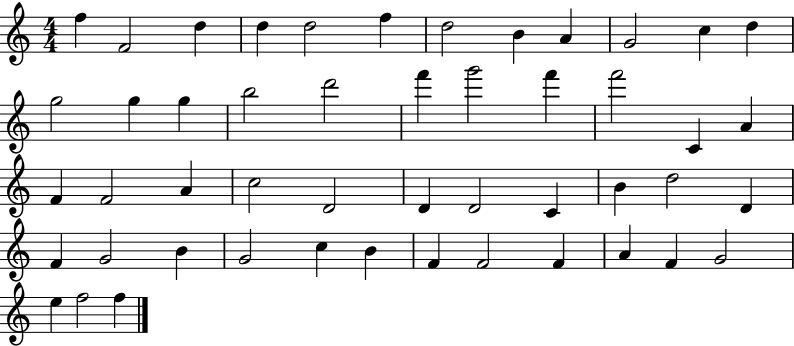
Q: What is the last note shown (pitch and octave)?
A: F5